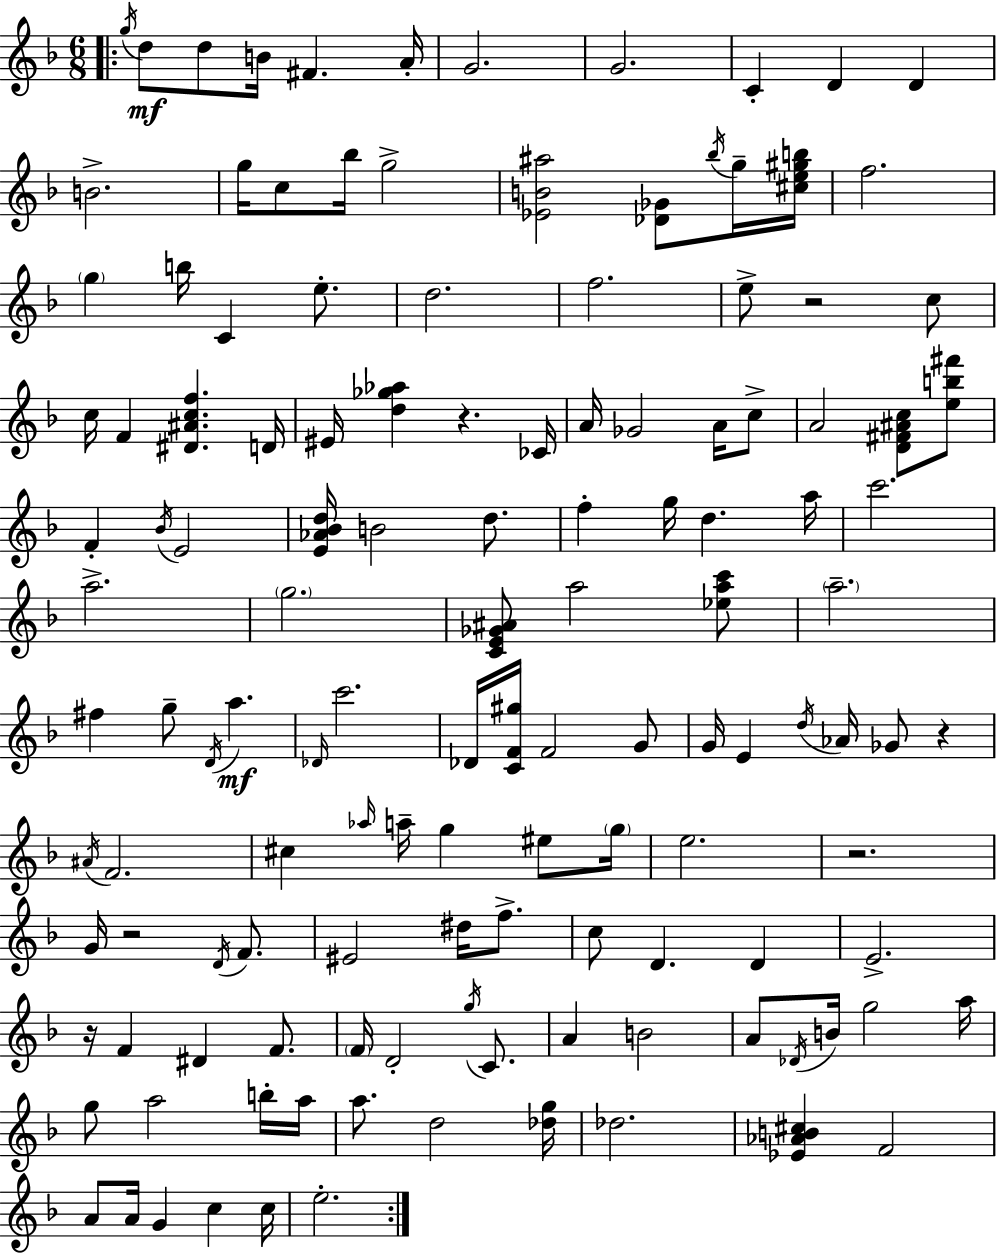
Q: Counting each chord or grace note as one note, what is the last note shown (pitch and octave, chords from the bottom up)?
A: E5